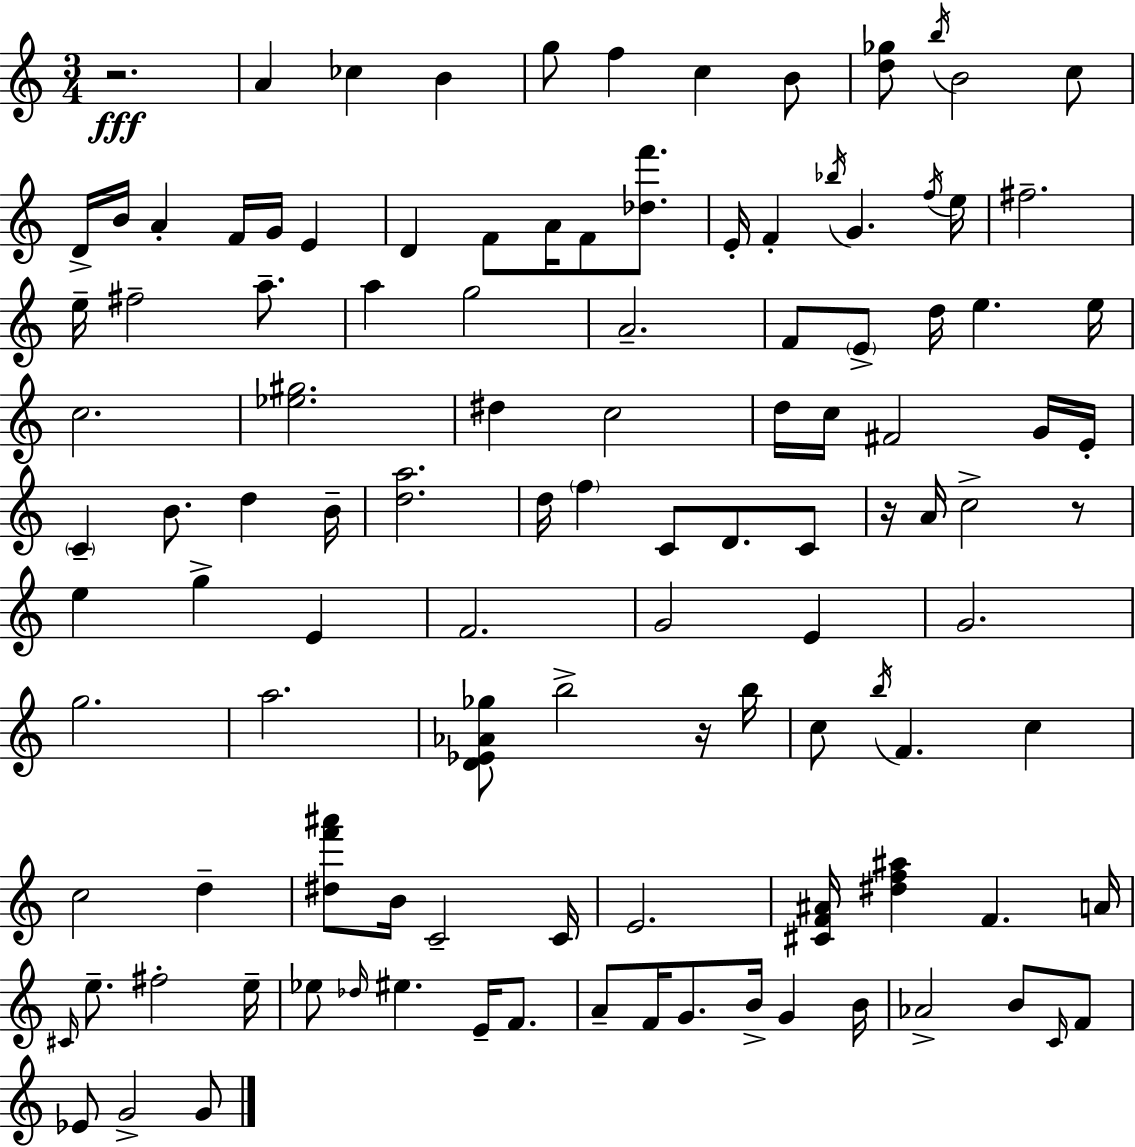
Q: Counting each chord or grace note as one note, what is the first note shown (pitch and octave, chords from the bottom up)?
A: A4